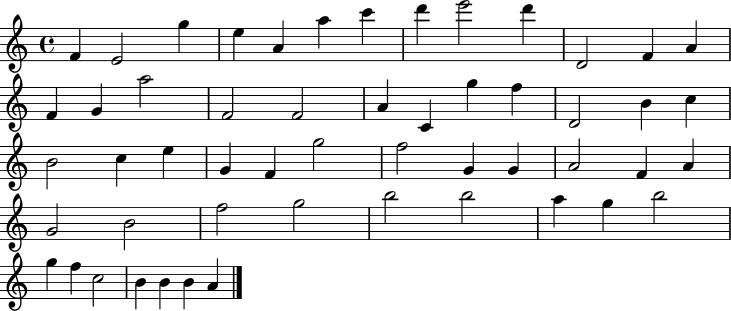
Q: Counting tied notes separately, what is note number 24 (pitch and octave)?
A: B4